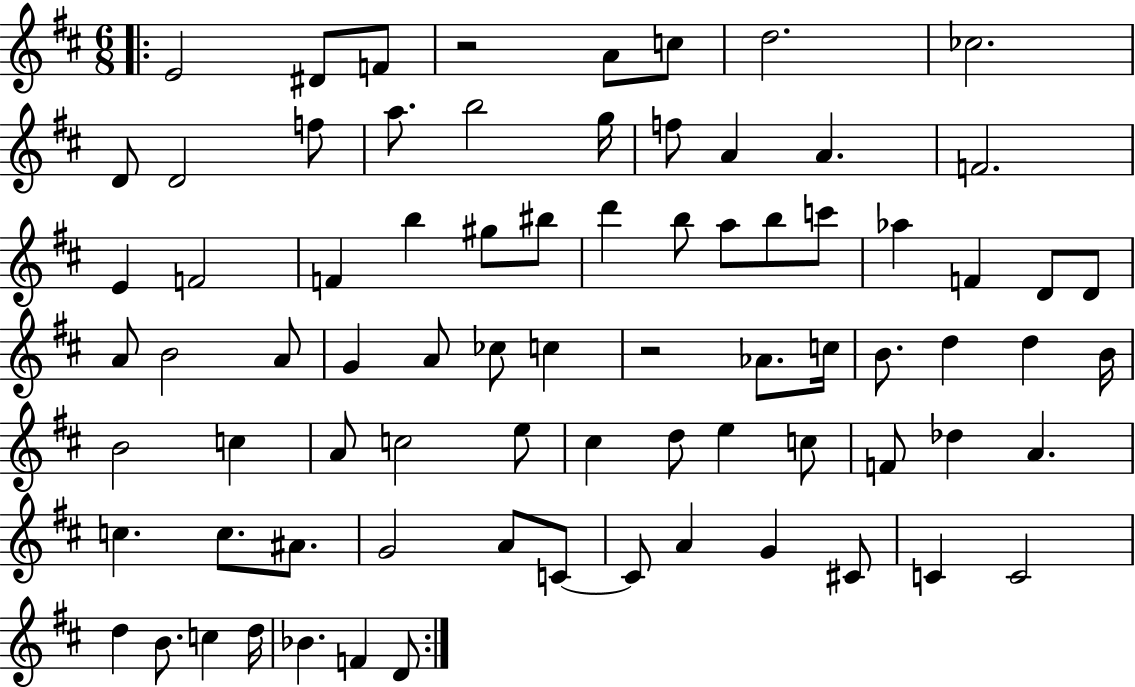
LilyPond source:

{
  \clef treble
  \numericTimeSignature
  \time 6/8
  \key d \major
  \repeat volta 2 { \bar ".|:" e'2 dis'8 f'8 | r2 a'8 c''8 | d''2. | ces''2. | \break d'8 d'2 f''8 | a''8. b''2 g''16 | f''8 a'4 a'4. | f'2. | \break e'4 f'2 | f'4 b''4 gis''8 bis''8 | d'''4 b''8 a''8 b''8 c'''8 | aes''4 f'4 d'8 d'8 | \break a'8 b'2 a'8 | g'4 a'8 ces''8 c''4 | r2 aes'8. c''16 | b'8. d''4 d''4 b'16 | \break b'2 c''4 | a'8 c''2 e''8 | cis''4 d''8 e''4 c''8 | f'8 des''4 a'4. | \break c''4. c''8. ais'8. | g'2 a'8 c'8~ | c'8 a'4 g'4 cis'8 | c'4 c'2 | \break d''4 b'8. c''4 d''16 | bes'4. f'4 d'8 | }
}